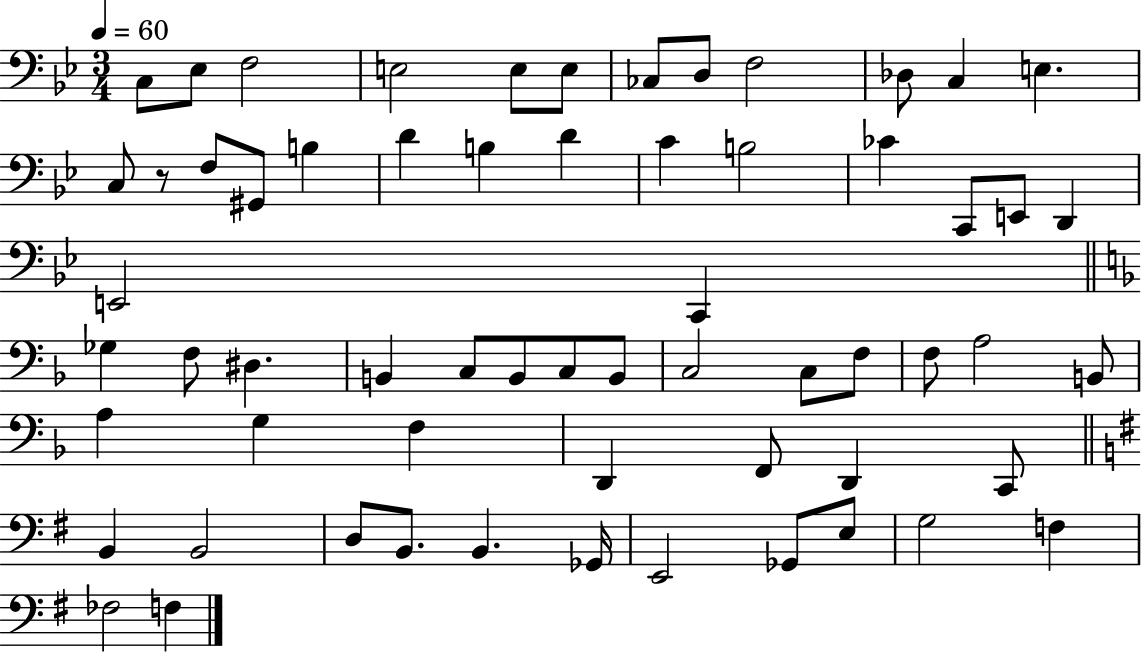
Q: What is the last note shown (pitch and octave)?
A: F3